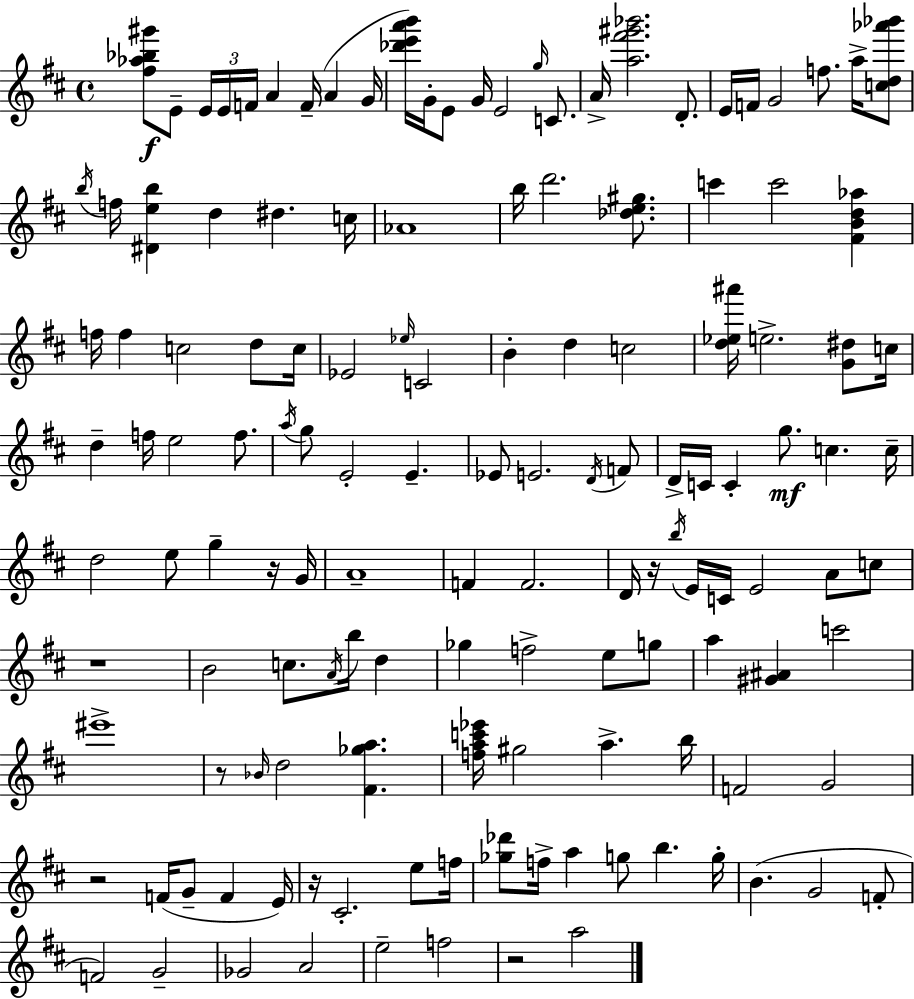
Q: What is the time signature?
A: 4/4